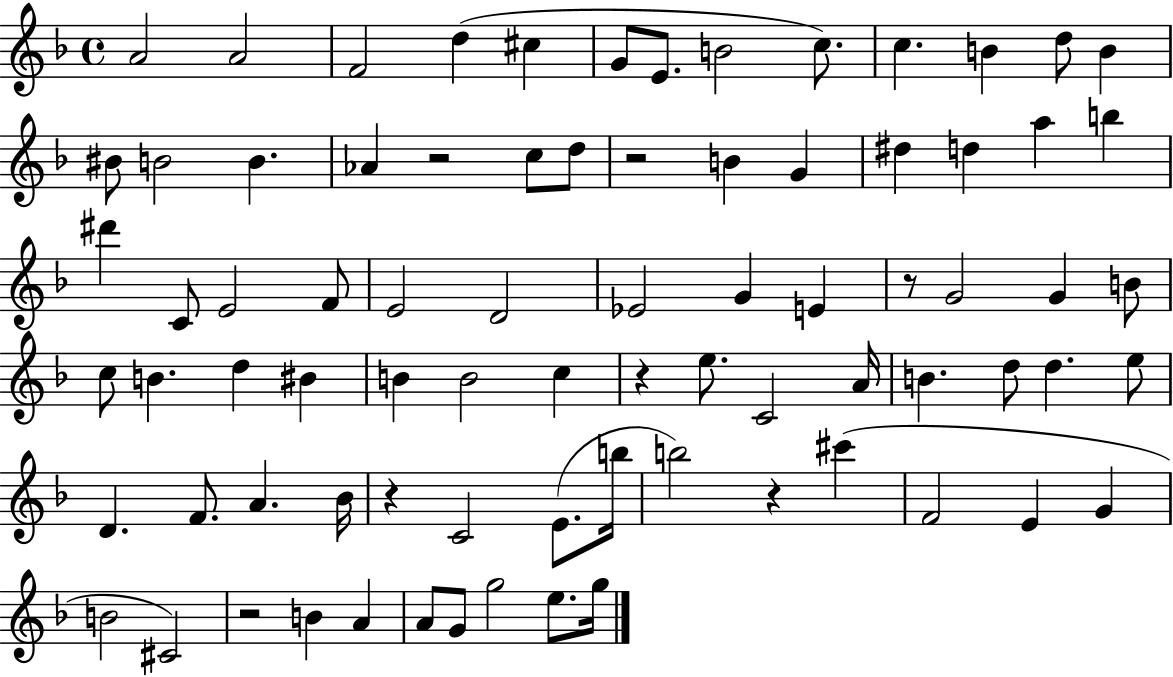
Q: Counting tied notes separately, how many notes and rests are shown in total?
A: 79